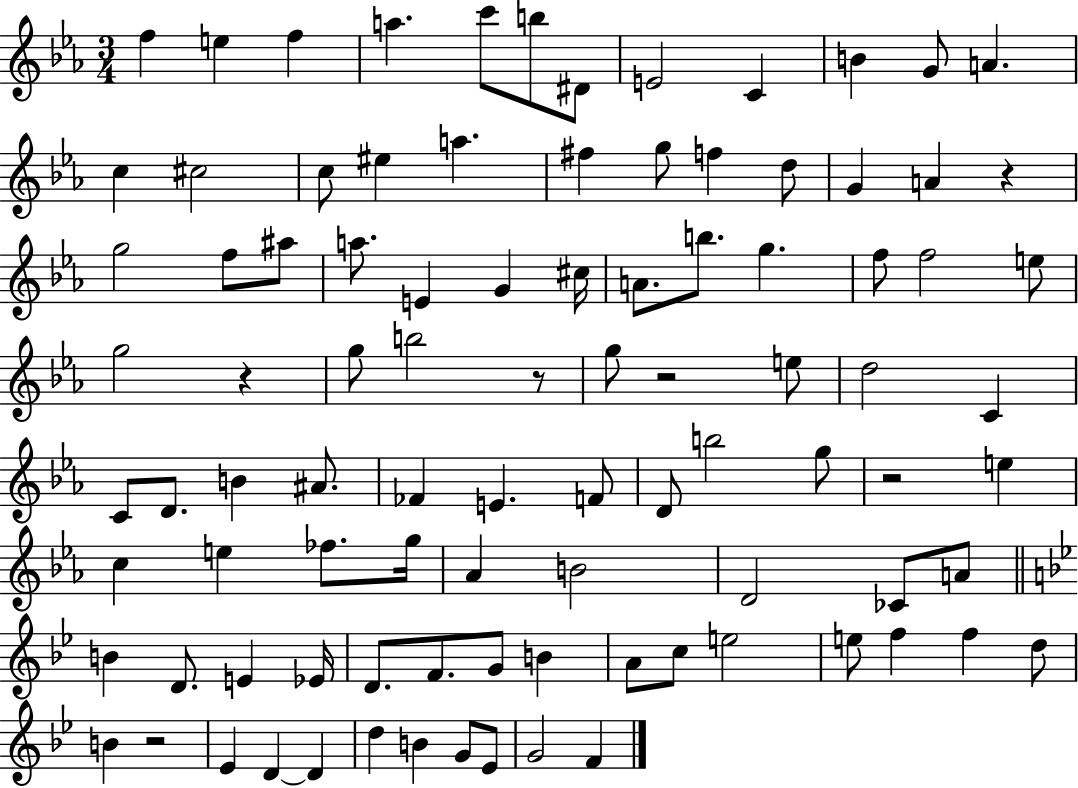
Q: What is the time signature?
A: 3/4